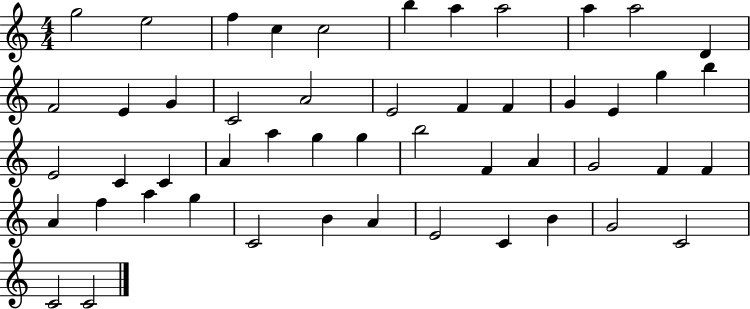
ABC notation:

X:1
T:
M:4/4
L:1/8
K:C
g4 e4 | f2 c2 c4 | b2 a2 a4 | a2 a4 D2 |
F4 E2 G2 | C4 A4 | E4 F2 F2 | G2 E2 g2 b2 |
E4 C2 C2 | A2 a2 g2 g2 | b4 F2 A2 | G4 F2 F2 |
A2 f2 a2 g2 | C4 B2 A2 | E4 C2 B2 | G4 C4 |
C4 C4 |]